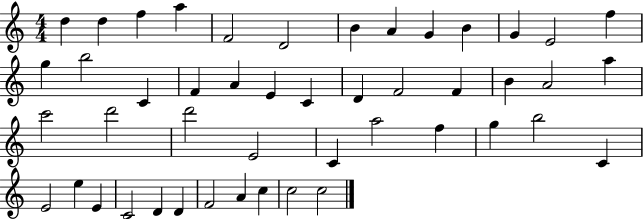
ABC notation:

X:1
T:
M:4/4
L:1/8
K:C
d2 d2 f2 a2 | F4 D4 | B2 A2 G2 B2 | G2 E4 f2 |
g2 b4 C2 | F2 A2 E2 C2 | D2 F4 F2 | B2 A4 a2 |
c'4 d'4 | d'4 E4 | C2 a4 f2 | g2 b4 C2 |
E4 e2 E2 | C4 D2 D2 | F4 A2 c2 | c4 c4 |]